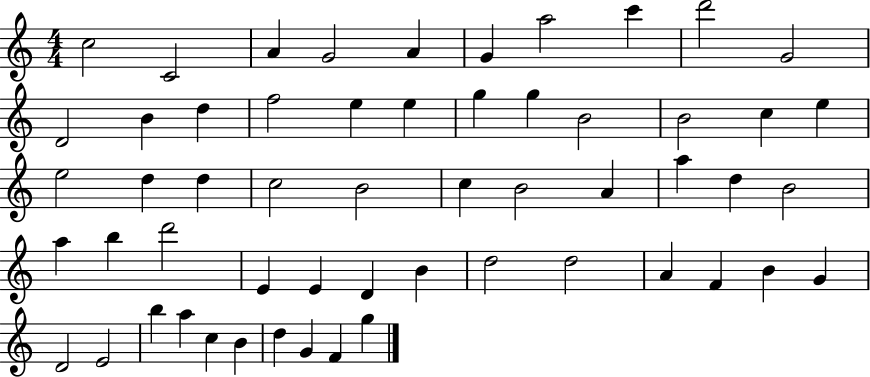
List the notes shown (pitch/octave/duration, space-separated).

C5/h C4/h A4/q G4/h A4/q G4/q A5/h C6/q D6/h G4/h D4/h B4/q D5/q F5/h E5/q E5/q G5/q G5/q B4/h B4/h C5/q E5/q E5/h D5/q D5/q C5/h B4/h C5/q B4/h A4/q A5/q D5/q B4/h A5/q B5/q D6/h E4/q E4/q D4/q B4/q D5/h D5/h A4/q F4/q B4/q G4/q D4/h E4/h B5/q A5/q C5/q B4/q D5/q G4/q F4/q G5/q